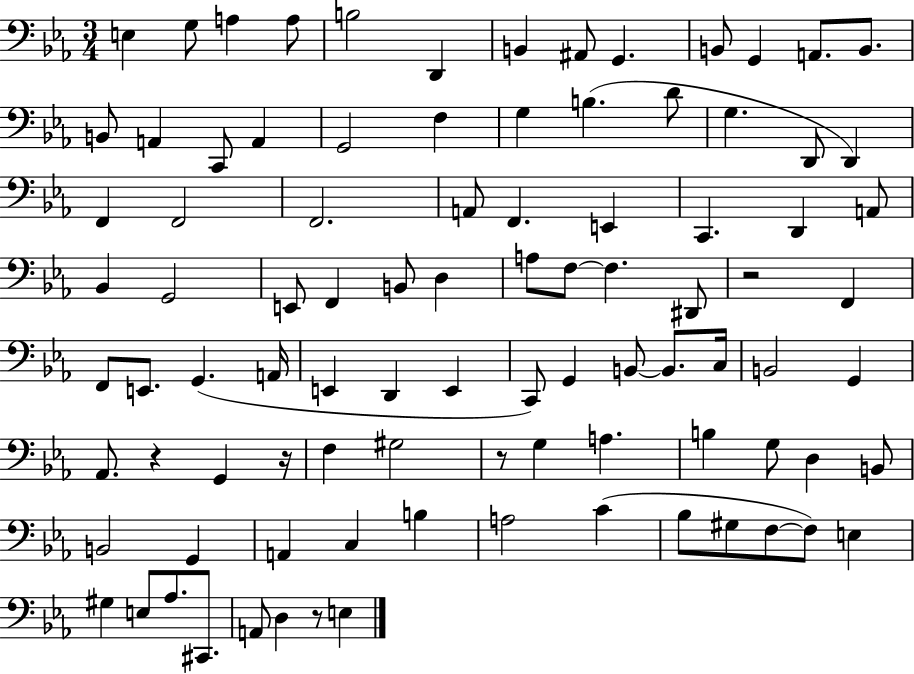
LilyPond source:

{
  \clef bass
  \numericTimeSignature
  \time 3/4
  \key ees \major
  e4 g8 a4 a8 | b2 d,4 | b,4 ais,8 g,4. | b,8 g,4 a,8. b,8. | \break b,8 a,4 c,8 a,4 | g,2 f4 | g4 b4.( d'8 | g4. d,8 d,4) | \break f,4 f,2 | f,2. | a,8 f,4. e,4 | c,4. d,4 a,8 | \break bes,4 g,2 | e,8 f,4 b,8 d4 | a8 f8~ f4. dis,8 | r2 f,4 | \break f,8 e,8. g,4.( a,16 | e,4 d,4 e,4 | c,8) g,4 b,8~ b,8. c16 | b,2 g,4 | \break aes,8. r4 g,4 r16 | f4 gis2 | r8 g4 a4. | b4 g8 d4 b,8 | \break b,2 g,4 | a,4 c4 b4 | a2 c'4( | bes8 gis8 f8~ f8) e4 | \break gis4 e8 aes8. cis,8. | a,8 d4 r8 e4 | \bar "|."
}